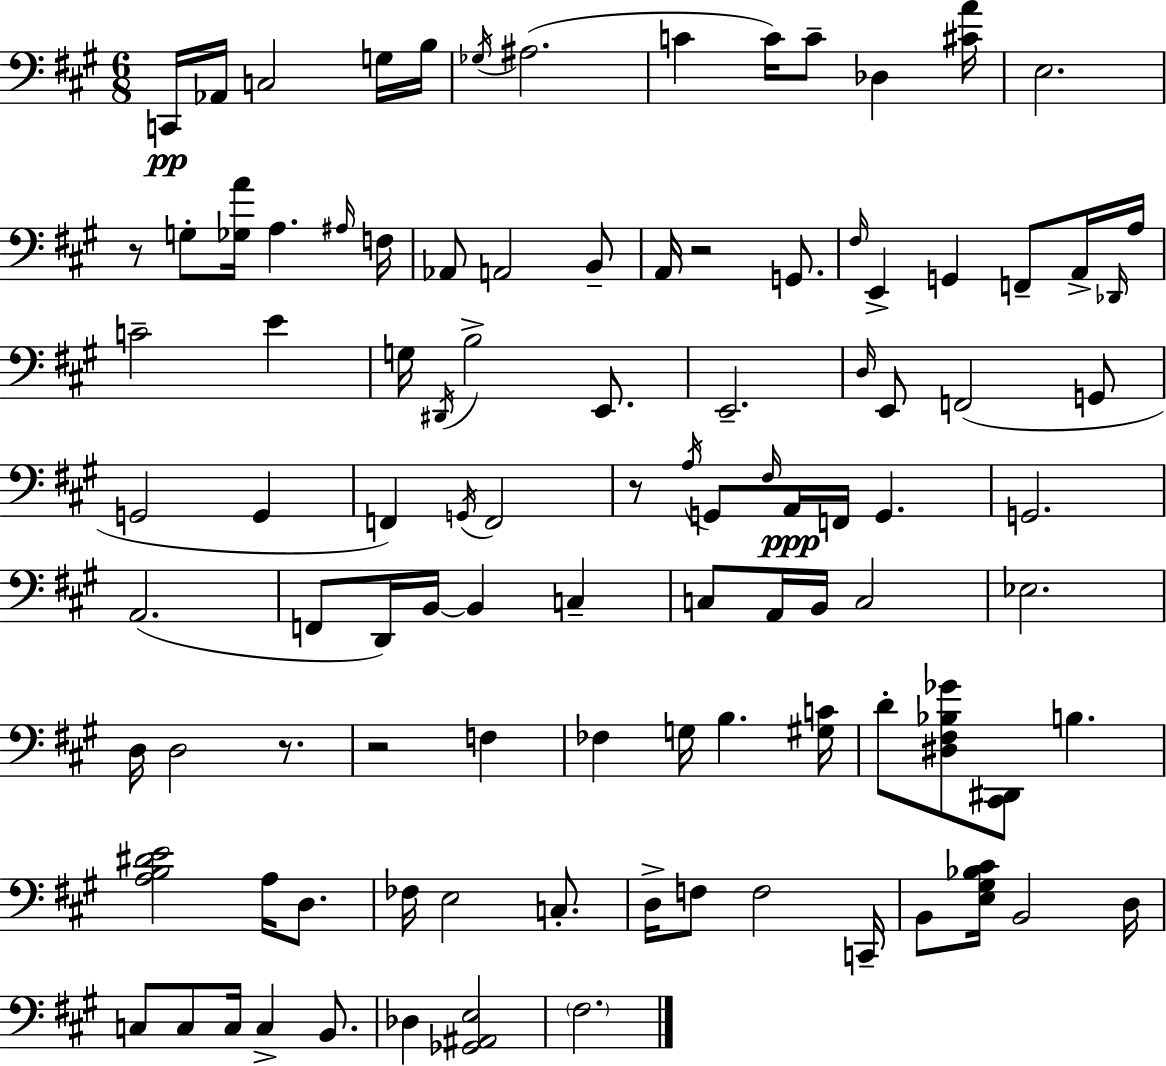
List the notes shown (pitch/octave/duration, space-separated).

C2/s Ab2/s C3/h G3/s B3/s {Gb3/s} A#3/h. C4/q C4/s C4/e Db3/q [C#4,A4]/s E3/h. R/e G3/e [Gb3,A4]/s A3/q. {A#3/s} F3/s Ab2/e A2/h B2/e A2/s R/h G2/e. {F#3/s} E2/q G2/q F2/e A2/s {Db2/s} A3/s C4/h E4/q G3/s {D#2/s} B3/h E2/e. E2/h. {D3/s} E2/e F2/h G2/e G2/h G2/q F2/q {G2/s} F2/h R/e {A3/s} G2/e {F#3/s} A2/s F2/s G2/q. G2/h. A2/h. F2/e D2/s B2/s B2/q C3/q C3/e A2/s B2/s C3/h Eb3/h. D3/s D3/h R/e. R/h F3/q Fb3/q G3/s B3/q. [G#3,C4]/s D4/e [D#3,F#3,Bb3,Gb4]/e [C#2,D#2]/e B3/q. [A3,B3,D#4,E4]/h A3/s D3/e. Fb3/s E3/h C3/e. D3/s F3/e F3/h C2/s B2/e [E3,G#3,Bb3,C#4]/s B2/h D3/s C3/e C3/e C3/s C3/q B2/e. Db3/q [Gb2,A#2,E3]/h F#3/h.